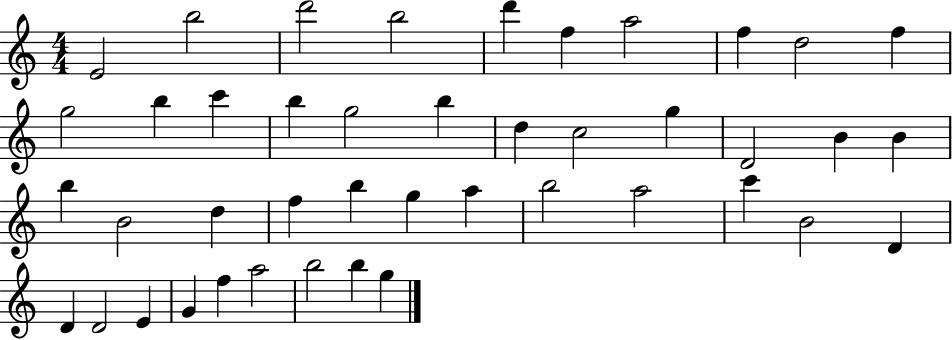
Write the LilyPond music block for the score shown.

{
  \clef treble
  \numericTimeSignature
  \time 4/4
  \key c \major
  e'2 b''2 | d'''2 b''2 | d'''4 f''4 a''2 | f''4 d''2 f''4 | \break g''2 b''4 c'''4 | b''4 g''2 b''4 | d''4 c''2 g''4 | d'2 b'4 b'4 | \break b''4 b'2 d''4 | f''4 b''4 g''4 a''4 | b''2 a''2 | c'''4 b'2 d'4 | \break d'4 d'2 e'4 | g'4 f''4 a''2 | b''2 b''4 g''4 | \bar "|."
}